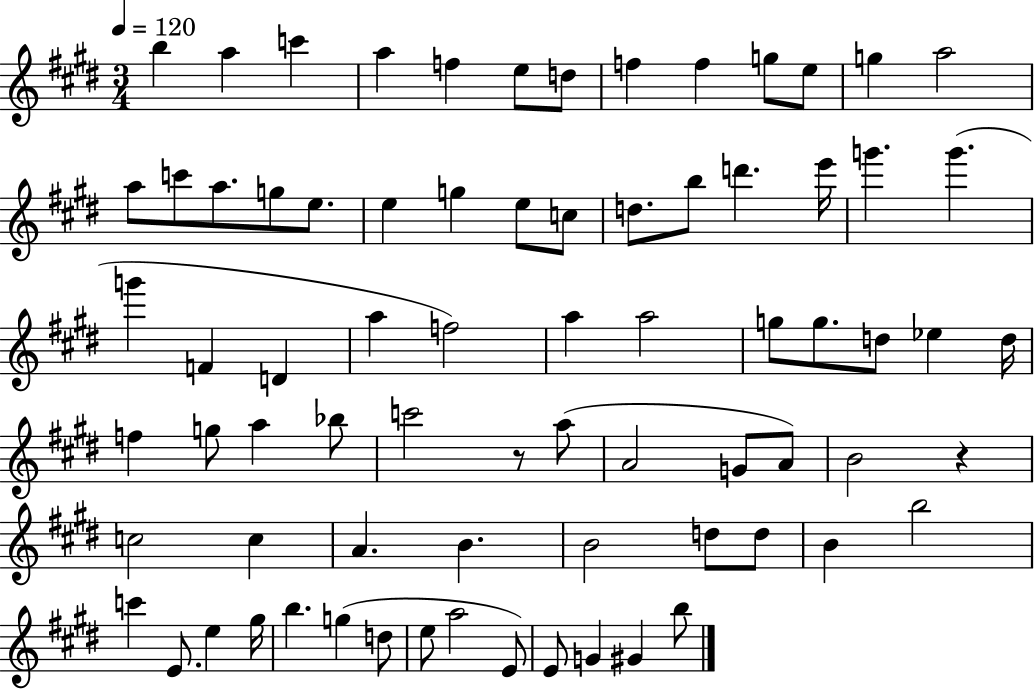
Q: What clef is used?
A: treble